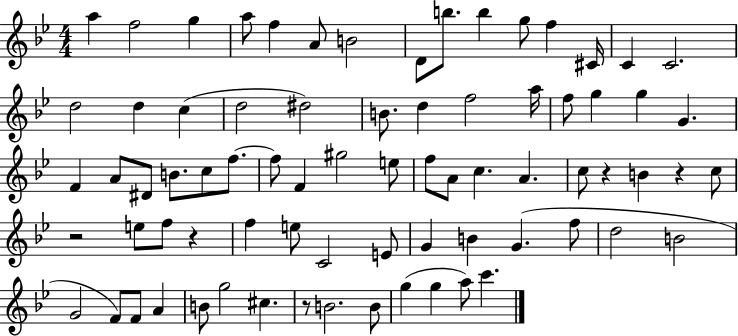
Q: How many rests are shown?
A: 5